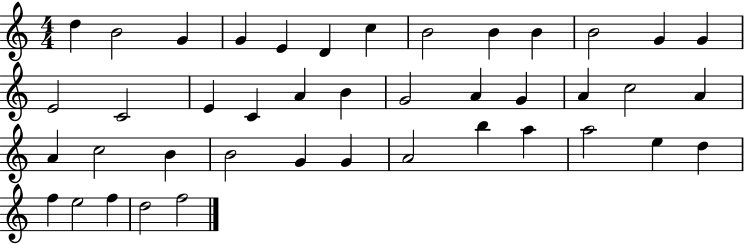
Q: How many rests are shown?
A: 0